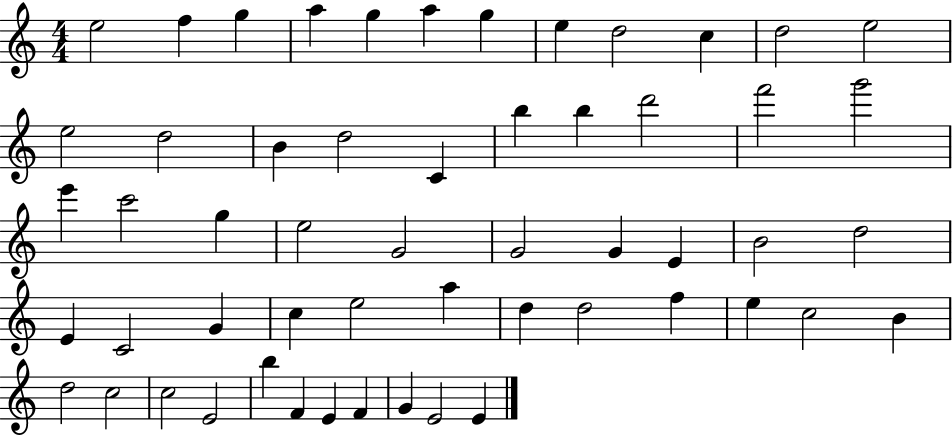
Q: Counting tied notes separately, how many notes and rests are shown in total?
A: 55